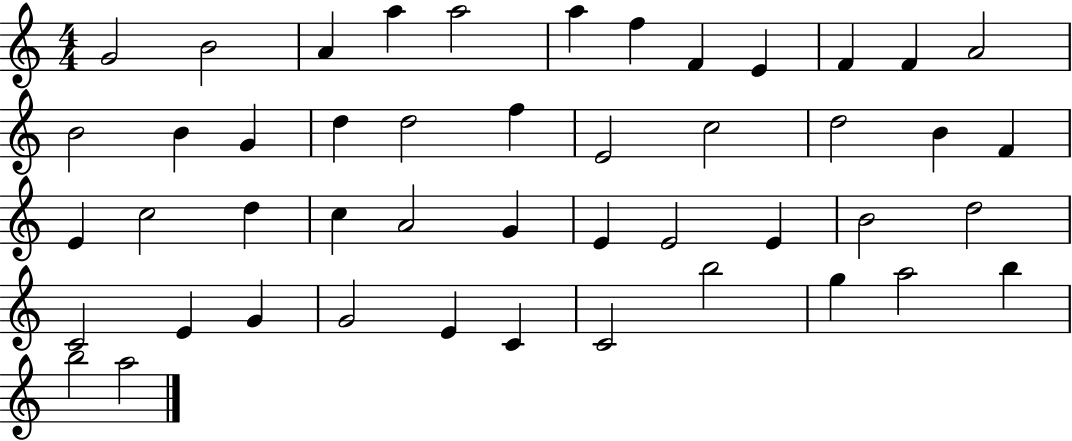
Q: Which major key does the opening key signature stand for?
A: C major